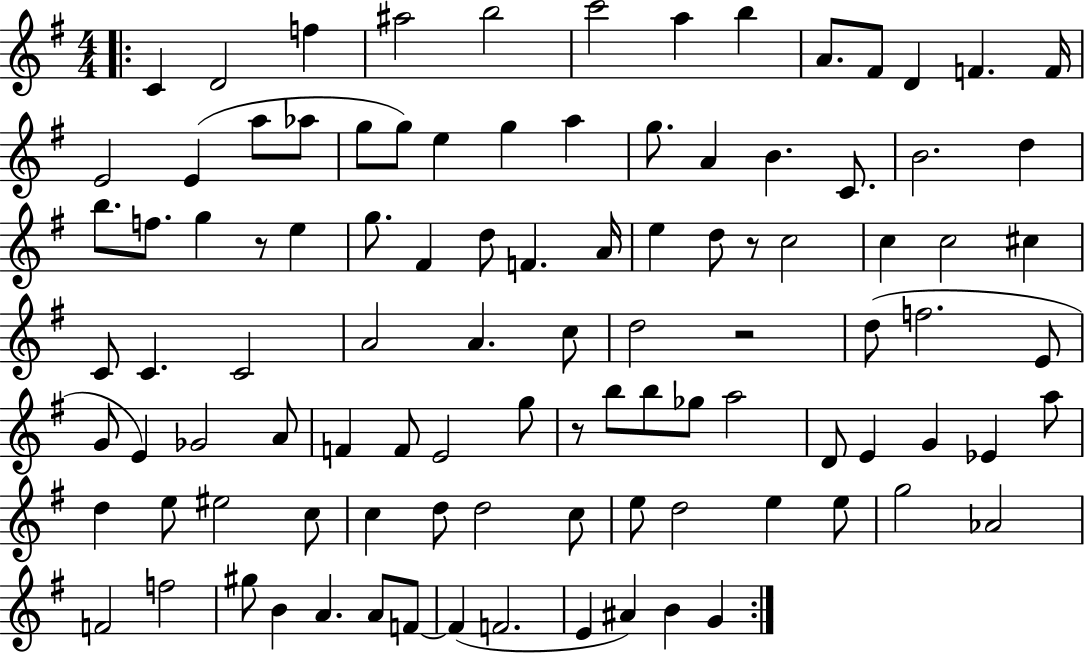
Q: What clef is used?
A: treble